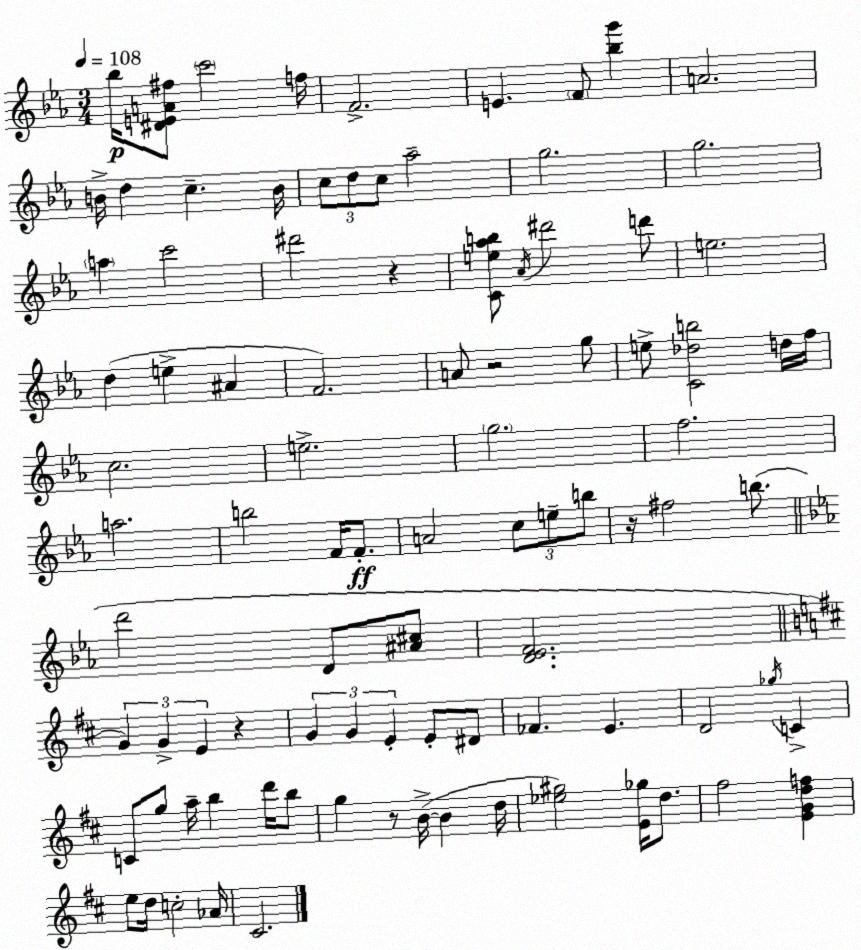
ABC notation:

X:1
T:
M:3/4
L:1/8
Q:1/4=108
K:Eb
!p!b/2 [^D=E=A^f] c'4 =f/2 | !accent!F6 | =E3 F [bg']2 | =A6 |
!accent!=B/2 d2 !tenuto!c3 =B/2 | (3c d c !tenuto!a4 | g6 | g6 |
=a2 c'4 | ^d'4 z2 | [C=ea=b] {/A/2} ^d'4 =d' | =e6 |
(d2 !accent!=e2 ^A2 | F6) | =A z4 g | !accent!=e [C_d=b]4 =d/2 f/2 |
c6 | !accent!=e6 | g6 | f6 |
=a6 | =b4 F/2 !ff!.F3/2 | =A4 (3c !tenuto!=e =b | z/2 ^f4 (=b3/2 ||
K:Cm
d'4 D [^A^c] | [DEF]6 ||
K:D
(3G2) !accent!G2 E2 z2 | (3G2 G2 .E2 .E ^D | _F3 E3 | D4 {/_g/2} !accent!=C2 |
=C g !tenuto!a/2 b2 d'/2 b | g2 z (!accent!B/2- B2 d/2 | [_e^g]4) [=E_g]/2 d3/2 | f4 [EGd=f]2 |
e d/2 .=c4 _A/2 | C6 |]